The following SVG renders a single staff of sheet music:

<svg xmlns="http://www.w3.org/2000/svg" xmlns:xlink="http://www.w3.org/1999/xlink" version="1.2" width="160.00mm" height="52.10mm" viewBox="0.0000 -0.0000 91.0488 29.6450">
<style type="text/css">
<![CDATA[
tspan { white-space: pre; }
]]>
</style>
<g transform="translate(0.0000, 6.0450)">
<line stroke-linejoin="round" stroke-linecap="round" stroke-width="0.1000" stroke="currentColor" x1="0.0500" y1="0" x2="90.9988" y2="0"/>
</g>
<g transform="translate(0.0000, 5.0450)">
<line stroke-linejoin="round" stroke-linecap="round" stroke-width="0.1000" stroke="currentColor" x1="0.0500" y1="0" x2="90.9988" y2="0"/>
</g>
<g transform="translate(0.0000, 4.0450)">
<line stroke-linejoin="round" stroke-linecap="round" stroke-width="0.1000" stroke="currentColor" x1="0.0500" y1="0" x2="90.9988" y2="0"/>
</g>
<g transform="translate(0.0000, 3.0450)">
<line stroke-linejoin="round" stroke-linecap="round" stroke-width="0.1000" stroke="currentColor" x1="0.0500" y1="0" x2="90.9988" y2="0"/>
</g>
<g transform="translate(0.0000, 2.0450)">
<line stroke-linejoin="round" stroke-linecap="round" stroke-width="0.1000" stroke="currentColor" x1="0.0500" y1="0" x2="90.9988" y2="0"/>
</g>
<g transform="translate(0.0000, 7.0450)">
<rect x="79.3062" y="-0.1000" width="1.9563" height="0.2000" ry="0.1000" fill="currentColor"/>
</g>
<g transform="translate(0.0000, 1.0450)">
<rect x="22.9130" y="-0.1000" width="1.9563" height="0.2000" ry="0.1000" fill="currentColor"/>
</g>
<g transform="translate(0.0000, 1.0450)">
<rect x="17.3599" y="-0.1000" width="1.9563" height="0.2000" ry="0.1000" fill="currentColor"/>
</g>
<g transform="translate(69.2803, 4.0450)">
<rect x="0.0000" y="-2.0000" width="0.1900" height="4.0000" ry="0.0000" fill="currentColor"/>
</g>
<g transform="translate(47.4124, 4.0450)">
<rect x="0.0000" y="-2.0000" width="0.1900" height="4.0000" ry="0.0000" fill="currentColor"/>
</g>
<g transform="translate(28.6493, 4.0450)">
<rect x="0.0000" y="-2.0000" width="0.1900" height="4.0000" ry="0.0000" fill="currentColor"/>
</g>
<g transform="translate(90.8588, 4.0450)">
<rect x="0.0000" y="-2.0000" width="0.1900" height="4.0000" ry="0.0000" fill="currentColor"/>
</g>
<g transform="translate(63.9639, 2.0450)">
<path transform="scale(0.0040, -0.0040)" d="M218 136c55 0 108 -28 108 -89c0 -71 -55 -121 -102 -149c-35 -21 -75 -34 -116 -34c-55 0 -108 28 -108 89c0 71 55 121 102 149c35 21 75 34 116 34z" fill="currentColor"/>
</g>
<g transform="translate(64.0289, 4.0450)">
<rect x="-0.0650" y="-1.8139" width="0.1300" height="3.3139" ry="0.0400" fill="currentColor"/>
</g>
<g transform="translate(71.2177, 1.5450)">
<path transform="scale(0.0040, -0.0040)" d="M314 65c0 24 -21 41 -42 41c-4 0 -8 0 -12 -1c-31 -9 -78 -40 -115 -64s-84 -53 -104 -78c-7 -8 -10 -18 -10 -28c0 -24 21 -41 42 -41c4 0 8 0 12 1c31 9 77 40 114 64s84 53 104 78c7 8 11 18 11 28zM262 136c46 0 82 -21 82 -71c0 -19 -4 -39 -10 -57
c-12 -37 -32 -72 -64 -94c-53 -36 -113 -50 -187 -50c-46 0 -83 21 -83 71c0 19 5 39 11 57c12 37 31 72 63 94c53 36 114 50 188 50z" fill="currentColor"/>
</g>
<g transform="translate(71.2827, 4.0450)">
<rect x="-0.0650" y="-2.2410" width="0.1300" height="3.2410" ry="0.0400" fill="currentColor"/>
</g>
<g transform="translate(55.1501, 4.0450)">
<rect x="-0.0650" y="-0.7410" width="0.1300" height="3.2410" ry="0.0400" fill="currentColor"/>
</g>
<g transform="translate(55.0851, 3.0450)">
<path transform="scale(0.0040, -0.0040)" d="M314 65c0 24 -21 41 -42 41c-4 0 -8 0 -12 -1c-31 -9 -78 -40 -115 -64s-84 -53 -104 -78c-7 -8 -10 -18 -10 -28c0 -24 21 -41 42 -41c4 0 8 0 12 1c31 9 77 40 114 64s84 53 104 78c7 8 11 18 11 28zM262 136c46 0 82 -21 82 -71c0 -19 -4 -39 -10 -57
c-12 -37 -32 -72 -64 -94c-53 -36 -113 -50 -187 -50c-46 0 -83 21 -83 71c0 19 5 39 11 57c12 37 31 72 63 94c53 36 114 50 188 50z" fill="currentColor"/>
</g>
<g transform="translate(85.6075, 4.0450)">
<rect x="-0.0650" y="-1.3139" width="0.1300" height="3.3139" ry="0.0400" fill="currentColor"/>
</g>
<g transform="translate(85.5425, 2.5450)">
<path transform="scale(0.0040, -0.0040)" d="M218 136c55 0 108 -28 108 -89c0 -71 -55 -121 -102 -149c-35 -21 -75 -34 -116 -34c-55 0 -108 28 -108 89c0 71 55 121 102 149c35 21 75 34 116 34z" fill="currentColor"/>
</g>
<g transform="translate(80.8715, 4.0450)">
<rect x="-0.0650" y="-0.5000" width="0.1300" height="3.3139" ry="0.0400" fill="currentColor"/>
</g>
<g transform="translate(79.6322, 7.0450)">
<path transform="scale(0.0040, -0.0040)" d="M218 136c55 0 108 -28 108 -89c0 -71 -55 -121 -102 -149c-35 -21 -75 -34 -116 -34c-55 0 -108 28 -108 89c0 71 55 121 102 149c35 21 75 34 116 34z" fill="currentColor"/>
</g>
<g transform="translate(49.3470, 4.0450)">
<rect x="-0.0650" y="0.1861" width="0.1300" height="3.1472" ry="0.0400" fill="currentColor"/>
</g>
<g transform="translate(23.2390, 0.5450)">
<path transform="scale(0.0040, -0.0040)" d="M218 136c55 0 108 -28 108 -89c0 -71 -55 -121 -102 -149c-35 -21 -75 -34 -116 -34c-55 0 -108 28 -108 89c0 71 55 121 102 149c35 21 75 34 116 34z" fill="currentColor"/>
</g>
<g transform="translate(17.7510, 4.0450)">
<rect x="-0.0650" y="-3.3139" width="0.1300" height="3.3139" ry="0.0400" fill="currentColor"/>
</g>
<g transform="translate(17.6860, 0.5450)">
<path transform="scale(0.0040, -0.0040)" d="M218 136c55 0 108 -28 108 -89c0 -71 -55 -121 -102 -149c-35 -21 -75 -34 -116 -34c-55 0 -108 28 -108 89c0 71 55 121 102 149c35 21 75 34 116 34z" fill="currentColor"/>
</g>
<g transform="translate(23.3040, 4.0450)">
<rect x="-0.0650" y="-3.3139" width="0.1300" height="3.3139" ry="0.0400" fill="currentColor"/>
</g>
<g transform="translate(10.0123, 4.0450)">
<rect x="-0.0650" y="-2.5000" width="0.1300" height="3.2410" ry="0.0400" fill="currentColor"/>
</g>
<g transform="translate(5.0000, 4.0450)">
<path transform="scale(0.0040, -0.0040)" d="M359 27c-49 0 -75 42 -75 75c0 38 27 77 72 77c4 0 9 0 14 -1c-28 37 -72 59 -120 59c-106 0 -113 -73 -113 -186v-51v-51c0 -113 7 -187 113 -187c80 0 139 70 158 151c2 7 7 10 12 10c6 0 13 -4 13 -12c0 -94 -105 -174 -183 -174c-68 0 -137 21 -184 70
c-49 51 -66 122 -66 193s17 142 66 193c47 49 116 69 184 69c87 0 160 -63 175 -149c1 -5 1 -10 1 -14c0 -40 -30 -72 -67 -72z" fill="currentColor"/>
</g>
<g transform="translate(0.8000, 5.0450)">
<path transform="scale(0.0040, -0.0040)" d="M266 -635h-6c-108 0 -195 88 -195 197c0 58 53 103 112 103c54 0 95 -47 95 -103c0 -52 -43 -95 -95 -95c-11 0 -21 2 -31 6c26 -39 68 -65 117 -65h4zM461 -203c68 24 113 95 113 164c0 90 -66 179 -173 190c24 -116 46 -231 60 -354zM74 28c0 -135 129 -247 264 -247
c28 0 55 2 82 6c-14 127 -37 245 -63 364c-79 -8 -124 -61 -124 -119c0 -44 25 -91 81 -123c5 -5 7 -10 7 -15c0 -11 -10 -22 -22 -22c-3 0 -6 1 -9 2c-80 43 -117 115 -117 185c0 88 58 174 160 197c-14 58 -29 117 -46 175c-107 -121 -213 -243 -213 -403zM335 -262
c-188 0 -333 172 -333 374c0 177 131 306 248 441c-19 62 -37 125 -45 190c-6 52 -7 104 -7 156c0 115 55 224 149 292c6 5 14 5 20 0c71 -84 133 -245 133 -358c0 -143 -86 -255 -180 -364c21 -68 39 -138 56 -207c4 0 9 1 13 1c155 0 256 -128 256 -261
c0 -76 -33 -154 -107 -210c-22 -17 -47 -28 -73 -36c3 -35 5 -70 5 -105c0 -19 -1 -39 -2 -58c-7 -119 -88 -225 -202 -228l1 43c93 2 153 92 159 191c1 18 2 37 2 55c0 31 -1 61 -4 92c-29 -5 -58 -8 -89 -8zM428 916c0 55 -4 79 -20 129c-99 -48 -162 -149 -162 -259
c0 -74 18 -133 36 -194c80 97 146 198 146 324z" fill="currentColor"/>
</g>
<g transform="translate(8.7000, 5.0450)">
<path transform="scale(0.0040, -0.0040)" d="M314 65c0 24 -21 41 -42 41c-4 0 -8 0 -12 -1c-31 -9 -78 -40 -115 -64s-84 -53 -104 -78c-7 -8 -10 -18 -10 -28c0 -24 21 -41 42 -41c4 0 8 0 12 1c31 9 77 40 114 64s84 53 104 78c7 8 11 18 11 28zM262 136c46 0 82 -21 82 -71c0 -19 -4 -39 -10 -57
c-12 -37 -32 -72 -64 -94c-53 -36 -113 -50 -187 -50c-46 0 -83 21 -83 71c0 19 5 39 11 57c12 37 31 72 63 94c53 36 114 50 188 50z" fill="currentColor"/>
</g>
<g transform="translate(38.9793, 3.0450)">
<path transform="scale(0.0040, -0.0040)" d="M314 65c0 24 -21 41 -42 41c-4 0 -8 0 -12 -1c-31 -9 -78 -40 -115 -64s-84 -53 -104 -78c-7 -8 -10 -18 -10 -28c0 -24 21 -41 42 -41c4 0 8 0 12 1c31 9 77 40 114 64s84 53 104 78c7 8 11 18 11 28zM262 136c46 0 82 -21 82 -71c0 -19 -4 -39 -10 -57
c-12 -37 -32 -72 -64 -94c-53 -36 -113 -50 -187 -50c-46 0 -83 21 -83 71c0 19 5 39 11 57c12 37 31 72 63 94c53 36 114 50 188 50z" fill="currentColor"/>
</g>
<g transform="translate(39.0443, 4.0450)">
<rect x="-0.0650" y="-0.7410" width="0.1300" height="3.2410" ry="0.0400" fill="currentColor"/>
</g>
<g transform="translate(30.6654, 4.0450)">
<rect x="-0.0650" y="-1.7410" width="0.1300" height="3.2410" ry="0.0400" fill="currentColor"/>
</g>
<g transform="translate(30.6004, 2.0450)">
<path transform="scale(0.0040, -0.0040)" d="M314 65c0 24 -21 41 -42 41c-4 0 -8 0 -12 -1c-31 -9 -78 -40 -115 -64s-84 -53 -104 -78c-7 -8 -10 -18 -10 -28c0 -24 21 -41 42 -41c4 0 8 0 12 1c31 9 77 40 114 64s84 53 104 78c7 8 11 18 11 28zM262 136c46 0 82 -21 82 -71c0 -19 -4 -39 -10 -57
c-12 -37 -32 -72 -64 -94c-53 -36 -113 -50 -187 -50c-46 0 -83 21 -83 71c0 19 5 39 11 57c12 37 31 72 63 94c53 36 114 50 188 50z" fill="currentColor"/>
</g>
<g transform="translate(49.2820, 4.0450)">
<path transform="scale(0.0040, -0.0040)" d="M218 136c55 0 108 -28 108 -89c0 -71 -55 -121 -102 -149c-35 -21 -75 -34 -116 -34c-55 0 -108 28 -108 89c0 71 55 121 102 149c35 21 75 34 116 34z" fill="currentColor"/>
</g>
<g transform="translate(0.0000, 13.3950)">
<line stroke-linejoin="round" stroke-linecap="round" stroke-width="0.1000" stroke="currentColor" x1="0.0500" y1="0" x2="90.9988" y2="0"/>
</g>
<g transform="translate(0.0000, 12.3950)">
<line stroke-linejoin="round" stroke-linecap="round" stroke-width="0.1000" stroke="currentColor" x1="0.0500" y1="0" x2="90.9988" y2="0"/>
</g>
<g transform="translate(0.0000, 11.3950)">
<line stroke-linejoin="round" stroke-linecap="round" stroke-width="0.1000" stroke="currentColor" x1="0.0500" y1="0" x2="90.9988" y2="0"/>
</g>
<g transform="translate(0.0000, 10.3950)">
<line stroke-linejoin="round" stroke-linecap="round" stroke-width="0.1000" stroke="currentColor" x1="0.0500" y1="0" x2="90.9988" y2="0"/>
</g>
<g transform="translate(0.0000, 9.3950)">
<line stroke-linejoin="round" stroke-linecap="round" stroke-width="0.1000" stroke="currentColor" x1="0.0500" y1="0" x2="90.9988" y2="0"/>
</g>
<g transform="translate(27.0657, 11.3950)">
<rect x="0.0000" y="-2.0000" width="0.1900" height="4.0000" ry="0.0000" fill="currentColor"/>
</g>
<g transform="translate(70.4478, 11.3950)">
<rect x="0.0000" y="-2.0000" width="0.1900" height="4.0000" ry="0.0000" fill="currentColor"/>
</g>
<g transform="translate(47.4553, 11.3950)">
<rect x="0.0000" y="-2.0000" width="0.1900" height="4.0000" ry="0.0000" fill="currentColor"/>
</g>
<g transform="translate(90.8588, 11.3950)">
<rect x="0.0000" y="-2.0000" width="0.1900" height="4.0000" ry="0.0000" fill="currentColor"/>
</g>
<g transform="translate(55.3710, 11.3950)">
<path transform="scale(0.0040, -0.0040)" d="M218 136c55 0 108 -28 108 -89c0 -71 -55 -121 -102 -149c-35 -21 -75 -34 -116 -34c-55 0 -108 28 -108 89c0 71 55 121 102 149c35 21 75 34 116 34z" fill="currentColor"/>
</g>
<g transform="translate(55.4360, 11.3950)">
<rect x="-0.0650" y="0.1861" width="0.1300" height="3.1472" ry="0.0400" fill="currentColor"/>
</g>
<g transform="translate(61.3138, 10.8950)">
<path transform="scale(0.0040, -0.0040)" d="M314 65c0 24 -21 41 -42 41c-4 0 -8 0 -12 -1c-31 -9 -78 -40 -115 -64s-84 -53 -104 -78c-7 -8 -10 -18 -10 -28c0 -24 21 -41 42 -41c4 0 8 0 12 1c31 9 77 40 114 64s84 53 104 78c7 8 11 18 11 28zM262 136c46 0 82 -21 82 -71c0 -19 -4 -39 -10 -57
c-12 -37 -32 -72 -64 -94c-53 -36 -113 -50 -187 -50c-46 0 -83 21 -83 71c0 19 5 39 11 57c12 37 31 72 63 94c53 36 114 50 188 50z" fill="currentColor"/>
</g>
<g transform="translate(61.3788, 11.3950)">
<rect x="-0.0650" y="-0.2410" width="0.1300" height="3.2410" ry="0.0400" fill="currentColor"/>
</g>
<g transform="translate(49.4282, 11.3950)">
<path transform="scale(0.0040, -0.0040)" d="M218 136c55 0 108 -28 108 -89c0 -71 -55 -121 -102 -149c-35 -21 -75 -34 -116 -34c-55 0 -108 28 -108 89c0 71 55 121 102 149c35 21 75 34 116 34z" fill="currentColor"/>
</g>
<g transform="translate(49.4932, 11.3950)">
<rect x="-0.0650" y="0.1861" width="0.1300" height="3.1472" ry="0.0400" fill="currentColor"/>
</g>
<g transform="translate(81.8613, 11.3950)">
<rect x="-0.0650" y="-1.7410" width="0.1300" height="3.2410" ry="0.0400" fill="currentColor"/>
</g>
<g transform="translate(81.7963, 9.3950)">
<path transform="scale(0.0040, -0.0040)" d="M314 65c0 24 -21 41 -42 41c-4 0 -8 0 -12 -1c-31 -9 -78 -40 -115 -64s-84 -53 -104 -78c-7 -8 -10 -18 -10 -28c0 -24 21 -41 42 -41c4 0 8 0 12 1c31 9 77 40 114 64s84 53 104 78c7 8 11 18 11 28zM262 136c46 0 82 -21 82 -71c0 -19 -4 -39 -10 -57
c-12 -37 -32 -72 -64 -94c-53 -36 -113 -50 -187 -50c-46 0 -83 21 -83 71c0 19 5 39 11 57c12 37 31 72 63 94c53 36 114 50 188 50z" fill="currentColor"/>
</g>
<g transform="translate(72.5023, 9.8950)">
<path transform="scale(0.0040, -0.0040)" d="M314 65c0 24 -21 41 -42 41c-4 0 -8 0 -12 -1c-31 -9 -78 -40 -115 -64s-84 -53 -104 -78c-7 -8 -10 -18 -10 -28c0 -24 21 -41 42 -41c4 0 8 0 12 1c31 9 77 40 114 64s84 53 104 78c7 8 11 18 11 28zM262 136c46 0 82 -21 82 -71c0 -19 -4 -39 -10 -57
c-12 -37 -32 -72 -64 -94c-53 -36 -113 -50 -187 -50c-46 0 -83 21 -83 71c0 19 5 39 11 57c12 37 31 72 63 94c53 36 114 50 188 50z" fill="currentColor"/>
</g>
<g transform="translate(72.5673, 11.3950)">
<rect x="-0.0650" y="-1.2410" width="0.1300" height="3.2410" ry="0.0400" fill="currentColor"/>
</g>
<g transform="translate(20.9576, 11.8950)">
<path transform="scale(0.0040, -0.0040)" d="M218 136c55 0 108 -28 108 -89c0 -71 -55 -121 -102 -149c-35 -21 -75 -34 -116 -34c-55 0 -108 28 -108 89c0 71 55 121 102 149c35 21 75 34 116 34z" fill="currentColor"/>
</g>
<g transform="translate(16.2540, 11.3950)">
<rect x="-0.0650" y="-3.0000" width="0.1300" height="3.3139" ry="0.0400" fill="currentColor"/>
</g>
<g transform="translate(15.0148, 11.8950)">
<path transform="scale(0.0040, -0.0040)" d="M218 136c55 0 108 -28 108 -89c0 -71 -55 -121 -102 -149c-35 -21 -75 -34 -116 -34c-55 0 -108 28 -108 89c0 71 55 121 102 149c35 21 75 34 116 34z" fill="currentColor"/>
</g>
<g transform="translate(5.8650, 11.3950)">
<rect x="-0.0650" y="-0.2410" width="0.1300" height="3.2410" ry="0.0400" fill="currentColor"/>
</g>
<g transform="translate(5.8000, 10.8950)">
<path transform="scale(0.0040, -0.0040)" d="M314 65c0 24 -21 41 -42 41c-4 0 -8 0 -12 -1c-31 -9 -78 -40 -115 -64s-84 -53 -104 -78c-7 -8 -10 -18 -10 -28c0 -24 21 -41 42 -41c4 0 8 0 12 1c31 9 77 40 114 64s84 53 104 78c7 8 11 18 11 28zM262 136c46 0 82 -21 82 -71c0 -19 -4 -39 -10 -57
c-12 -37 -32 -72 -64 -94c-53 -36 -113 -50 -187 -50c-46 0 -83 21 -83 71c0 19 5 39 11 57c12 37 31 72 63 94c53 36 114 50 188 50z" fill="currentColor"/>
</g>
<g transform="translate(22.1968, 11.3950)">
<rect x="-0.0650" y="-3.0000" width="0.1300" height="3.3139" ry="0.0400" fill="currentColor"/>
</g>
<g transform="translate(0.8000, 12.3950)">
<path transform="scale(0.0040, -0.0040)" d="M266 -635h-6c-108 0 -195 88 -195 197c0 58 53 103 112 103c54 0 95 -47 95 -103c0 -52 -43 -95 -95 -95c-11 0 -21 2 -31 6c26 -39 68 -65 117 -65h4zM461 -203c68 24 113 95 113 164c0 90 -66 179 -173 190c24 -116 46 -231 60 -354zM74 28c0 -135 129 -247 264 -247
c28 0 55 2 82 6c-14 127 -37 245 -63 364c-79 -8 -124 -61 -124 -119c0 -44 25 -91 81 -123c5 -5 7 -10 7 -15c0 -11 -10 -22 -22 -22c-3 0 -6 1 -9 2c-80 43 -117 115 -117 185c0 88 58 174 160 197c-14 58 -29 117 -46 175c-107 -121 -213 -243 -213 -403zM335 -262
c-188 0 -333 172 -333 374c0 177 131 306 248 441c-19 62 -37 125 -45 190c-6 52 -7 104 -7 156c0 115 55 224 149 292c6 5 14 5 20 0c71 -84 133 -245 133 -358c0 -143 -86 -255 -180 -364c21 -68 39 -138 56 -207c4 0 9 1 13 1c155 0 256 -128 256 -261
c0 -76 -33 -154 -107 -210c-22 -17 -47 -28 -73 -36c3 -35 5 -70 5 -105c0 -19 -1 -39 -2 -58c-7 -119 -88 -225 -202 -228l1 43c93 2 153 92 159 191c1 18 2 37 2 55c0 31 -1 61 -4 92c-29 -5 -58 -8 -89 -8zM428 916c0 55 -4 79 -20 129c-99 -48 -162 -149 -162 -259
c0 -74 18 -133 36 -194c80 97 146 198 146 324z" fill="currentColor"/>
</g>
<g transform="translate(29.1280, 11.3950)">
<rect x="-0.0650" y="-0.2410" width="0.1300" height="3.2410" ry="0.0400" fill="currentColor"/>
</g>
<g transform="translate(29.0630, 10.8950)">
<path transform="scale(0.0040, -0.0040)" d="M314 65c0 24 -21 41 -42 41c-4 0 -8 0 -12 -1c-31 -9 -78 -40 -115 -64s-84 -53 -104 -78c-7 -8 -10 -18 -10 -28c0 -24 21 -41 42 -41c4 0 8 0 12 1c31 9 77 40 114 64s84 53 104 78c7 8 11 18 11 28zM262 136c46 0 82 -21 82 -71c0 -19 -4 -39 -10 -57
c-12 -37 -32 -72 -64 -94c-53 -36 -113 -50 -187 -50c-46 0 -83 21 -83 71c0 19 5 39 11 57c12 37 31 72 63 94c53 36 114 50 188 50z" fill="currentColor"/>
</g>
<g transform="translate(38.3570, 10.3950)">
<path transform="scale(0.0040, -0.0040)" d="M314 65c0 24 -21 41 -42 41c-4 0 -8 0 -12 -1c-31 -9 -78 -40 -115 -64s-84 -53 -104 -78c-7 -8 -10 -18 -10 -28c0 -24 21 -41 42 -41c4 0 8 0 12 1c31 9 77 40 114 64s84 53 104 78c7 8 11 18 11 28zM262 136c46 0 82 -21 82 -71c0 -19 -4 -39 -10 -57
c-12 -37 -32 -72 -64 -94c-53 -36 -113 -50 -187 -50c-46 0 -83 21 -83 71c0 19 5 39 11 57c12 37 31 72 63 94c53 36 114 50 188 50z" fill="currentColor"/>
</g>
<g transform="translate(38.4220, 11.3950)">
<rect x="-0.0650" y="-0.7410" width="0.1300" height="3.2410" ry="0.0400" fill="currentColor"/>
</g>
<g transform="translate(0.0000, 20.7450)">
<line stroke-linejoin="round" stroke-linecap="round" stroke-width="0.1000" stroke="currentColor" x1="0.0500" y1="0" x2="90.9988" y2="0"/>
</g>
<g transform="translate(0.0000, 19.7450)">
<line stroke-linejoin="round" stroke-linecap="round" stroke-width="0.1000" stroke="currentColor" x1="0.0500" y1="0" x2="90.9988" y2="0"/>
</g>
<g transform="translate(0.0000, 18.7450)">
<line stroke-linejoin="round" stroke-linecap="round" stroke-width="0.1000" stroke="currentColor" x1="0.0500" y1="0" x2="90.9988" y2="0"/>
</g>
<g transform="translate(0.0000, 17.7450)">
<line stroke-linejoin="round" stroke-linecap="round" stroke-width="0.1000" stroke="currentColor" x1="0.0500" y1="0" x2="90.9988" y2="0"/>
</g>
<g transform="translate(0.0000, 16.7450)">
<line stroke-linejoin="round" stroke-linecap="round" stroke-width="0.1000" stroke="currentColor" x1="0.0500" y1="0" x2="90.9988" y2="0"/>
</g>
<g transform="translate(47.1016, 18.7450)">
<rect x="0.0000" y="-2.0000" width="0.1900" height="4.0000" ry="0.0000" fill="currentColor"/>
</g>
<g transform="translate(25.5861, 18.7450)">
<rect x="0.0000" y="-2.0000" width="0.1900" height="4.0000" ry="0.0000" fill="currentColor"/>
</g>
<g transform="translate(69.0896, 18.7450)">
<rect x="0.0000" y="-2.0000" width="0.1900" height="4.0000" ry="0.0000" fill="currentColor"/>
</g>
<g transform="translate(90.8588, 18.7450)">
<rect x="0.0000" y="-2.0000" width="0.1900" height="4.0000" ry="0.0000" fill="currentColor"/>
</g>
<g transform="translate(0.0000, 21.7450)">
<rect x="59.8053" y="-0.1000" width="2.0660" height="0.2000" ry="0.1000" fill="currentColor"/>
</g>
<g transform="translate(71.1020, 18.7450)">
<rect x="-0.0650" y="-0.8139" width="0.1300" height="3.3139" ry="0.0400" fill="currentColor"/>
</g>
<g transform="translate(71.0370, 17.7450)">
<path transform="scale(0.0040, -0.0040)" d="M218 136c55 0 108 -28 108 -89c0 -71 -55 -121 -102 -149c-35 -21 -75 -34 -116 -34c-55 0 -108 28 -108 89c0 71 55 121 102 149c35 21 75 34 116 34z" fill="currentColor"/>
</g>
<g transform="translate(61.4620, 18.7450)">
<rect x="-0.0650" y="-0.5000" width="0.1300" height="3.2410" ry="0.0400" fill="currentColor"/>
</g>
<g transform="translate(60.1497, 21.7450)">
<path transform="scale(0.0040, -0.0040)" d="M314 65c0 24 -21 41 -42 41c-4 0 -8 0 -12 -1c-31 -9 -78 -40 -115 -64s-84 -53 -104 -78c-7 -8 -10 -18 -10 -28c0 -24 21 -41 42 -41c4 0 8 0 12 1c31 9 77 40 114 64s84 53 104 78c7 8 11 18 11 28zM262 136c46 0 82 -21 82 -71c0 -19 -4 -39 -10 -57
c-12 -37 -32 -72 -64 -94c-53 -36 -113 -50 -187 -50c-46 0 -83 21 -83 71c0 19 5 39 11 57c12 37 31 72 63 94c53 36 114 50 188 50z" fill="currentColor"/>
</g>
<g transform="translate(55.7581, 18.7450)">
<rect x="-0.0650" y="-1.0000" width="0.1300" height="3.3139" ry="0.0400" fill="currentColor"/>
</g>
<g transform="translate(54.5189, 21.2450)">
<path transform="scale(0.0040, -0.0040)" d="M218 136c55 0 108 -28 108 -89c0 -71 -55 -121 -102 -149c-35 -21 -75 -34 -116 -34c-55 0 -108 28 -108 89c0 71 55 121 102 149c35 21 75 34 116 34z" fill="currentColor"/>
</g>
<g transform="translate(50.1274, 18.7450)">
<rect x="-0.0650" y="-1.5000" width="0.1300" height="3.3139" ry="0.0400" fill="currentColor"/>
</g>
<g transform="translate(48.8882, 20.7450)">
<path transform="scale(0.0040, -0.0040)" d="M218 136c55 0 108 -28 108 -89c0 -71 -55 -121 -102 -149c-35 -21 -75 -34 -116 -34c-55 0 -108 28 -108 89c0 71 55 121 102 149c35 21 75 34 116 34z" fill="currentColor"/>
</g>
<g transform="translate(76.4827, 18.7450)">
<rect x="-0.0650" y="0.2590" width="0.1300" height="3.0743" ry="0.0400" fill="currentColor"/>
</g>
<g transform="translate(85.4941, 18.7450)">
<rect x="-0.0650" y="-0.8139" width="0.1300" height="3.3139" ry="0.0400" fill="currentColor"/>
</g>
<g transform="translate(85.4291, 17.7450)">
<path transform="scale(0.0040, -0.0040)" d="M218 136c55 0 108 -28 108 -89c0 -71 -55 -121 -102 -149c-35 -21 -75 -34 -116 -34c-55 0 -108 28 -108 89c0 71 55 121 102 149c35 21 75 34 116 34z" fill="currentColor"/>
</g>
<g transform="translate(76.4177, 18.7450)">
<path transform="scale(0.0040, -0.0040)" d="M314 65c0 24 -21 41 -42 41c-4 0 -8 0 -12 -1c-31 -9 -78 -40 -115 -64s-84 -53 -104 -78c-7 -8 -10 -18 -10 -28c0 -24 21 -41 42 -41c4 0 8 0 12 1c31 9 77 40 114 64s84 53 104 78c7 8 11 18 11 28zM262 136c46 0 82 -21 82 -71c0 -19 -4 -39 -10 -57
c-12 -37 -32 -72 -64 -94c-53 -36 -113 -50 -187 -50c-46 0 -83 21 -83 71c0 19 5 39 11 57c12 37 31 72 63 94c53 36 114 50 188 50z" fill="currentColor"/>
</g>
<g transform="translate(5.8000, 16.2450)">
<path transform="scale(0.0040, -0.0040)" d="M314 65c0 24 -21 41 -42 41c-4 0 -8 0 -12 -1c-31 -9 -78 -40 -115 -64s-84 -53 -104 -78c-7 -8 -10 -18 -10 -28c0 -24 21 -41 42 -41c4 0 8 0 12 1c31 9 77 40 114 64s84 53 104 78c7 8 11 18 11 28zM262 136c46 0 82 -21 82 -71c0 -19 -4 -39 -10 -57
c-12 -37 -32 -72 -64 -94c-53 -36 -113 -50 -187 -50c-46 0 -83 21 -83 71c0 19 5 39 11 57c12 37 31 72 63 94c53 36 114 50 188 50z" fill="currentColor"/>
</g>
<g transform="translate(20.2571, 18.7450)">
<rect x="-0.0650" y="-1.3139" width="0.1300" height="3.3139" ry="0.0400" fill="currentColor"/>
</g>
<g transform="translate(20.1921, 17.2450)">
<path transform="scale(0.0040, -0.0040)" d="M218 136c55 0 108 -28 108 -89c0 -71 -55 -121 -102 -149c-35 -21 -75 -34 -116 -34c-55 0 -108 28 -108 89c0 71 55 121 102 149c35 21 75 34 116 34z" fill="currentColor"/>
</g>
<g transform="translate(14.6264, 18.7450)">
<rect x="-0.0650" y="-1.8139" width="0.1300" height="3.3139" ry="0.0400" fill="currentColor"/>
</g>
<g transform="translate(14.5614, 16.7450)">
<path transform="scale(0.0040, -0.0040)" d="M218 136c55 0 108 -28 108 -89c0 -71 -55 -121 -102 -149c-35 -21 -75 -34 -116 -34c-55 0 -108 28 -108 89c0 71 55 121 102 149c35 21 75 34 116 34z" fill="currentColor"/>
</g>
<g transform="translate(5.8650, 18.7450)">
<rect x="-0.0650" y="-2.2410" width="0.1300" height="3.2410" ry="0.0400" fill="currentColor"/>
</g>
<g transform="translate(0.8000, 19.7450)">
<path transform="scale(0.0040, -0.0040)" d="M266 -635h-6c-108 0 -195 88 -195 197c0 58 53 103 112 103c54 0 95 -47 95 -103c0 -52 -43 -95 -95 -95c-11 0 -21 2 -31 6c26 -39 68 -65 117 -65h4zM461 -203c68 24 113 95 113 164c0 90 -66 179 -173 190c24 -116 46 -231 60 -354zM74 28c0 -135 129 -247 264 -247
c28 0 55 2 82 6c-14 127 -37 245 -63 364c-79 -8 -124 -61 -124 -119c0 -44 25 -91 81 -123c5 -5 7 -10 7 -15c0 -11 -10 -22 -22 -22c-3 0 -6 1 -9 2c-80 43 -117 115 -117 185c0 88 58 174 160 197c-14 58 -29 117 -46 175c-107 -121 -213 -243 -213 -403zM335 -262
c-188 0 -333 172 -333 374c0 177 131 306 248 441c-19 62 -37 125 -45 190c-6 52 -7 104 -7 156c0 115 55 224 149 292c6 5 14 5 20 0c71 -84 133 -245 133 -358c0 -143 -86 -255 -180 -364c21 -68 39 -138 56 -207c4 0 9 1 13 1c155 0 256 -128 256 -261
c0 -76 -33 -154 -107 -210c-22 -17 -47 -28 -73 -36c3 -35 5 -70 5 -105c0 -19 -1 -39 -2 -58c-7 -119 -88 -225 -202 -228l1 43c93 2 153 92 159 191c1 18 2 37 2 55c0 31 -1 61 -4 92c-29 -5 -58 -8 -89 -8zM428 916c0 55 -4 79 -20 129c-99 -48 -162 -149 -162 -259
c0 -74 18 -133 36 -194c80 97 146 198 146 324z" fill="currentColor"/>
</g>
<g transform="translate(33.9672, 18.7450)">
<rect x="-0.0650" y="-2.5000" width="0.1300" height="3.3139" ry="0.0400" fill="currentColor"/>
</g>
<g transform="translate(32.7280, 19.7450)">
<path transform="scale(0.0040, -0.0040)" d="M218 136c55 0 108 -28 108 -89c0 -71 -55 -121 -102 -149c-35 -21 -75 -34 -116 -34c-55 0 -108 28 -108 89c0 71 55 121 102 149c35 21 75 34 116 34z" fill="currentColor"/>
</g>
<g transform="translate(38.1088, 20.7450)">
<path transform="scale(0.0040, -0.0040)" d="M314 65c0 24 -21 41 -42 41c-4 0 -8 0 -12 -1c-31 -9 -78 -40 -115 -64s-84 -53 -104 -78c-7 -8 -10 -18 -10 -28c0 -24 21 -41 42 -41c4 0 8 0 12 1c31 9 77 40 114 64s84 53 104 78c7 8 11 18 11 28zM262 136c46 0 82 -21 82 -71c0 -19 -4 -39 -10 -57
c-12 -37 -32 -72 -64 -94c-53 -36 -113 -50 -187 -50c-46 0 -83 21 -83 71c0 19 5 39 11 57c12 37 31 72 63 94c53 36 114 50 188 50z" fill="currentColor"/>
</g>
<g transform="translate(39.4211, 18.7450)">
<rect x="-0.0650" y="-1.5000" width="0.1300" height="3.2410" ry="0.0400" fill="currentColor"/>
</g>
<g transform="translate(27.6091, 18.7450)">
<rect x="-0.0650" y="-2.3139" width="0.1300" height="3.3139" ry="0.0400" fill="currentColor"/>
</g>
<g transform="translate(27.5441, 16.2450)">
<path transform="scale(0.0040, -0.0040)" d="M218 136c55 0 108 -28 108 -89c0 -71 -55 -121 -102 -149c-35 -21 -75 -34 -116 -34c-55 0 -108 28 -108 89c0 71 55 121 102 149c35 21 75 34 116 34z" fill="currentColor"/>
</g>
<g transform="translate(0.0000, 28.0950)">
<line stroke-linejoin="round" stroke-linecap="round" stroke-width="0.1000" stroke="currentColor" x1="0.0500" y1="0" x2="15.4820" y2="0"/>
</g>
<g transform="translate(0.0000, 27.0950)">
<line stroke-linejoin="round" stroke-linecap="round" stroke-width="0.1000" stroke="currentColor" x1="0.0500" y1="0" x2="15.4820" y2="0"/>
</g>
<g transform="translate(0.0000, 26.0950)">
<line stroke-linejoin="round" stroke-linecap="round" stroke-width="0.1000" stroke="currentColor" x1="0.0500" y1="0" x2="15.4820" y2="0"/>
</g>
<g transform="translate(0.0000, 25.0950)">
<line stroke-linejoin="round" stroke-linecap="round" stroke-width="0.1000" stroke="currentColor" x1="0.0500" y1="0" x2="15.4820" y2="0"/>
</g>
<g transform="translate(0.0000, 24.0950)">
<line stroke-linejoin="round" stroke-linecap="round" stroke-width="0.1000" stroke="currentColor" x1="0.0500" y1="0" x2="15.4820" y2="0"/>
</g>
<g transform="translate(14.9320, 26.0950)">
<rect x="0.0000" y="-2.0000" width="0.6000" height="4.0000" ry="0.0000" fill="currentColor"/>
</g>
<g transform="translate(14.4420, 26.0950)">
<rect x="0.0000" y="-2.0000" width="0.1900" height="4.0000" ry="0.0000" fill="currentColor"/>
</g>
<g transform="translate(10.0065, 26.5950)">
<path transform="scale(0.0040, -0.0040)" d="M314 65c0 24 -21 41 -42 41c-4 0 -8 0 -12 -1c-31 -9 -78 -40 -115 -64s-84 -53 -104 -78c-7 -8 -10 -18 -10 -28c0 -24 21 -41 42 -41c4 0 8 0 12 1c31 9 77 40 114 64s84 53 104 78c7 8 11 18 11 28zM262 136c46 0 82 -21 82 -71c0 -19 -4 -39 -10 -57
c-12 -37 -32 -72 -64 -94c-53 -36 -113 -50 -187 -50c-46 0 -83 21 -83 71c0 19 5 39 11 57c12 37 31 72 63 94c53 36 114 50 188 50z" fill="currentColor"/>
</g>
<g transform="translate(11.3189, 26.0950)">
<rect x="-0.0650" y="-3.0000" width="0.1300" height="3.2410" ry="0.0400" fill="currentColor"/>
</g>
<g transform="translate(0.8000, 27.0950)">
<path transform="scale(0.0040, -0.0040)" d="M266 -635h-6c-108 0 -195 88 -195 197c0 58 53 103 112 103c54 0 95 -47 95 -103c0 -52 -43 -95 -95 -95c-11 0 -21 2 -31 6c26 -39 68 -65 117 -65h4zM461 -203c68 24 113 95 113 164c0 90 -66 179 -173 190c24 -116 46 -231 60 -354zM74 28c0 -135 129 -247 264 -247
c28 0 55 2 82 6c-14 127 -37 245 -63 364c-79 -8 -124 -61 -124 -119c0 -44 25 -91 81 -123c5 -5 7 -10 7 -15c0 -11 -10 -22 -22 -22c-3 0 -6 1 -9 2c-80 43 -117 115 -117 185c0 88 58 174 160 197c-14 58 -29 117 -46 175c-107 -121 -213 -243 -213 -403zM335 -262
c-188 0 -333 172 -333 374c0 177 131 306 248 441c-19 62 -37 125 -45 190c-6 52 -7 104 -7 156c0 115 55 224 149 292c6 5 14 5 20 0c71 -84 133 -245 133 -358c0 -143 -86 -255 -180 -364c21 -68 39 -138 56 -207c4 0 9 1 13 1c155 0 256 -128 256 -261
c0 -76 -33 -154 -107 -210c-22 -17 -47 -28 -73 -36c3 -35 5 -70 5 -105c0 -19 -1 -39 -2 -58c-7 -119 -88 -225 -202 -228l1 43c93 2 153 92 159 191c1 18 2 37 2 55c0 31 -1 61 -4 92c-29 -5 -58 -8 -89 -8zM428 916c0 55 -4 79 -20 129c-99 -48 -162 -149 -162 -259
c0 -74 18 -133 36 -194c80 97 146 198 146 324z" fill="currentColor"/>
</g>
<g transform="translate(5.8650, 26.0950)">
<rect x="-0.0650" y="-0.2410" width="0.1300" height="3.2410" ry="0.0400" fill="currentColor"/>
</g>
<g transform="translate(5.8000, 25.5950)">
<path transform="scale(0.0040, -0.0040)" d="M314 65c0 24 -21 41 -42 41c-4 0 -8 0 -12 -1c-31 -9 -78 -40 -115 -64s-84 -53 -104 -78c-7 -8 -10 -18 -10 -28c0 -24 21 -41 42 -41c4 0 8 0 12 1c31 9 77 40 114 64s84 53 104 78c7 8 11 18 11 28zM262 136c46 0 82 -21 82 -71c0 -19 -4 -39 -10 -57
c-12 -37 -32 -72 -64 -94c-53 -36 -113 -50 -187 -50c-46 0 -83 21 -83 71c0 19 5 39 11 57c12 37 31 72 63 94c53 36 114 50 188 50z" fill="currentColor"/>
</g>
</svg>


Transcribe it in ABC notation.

X:1
T:
M:C
L:1/8
K:C
G4 b2 b2 | f4 d4 | B2 d4 f2 | g4 C2 e2 |
c4 A2 A2 | c4 d4 | B2 B2 c4 | e4 f4 |
g4 f2 e2 | g2 G2 E4 | E2 D2 C4 | d2 B4 d2 |
c4 A4 |]